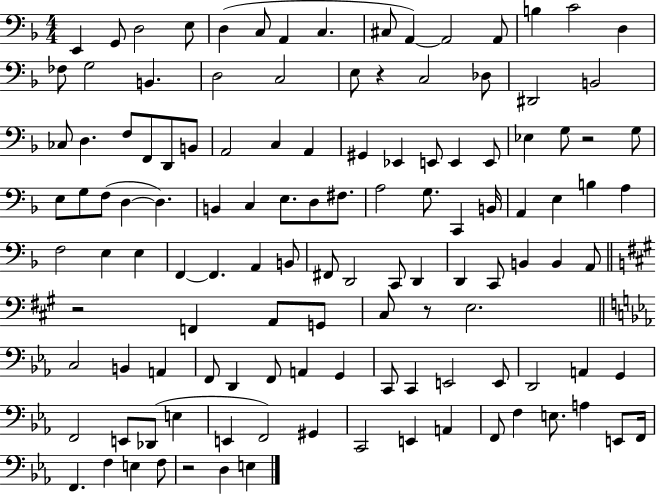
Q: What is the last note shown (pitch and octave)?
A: E3